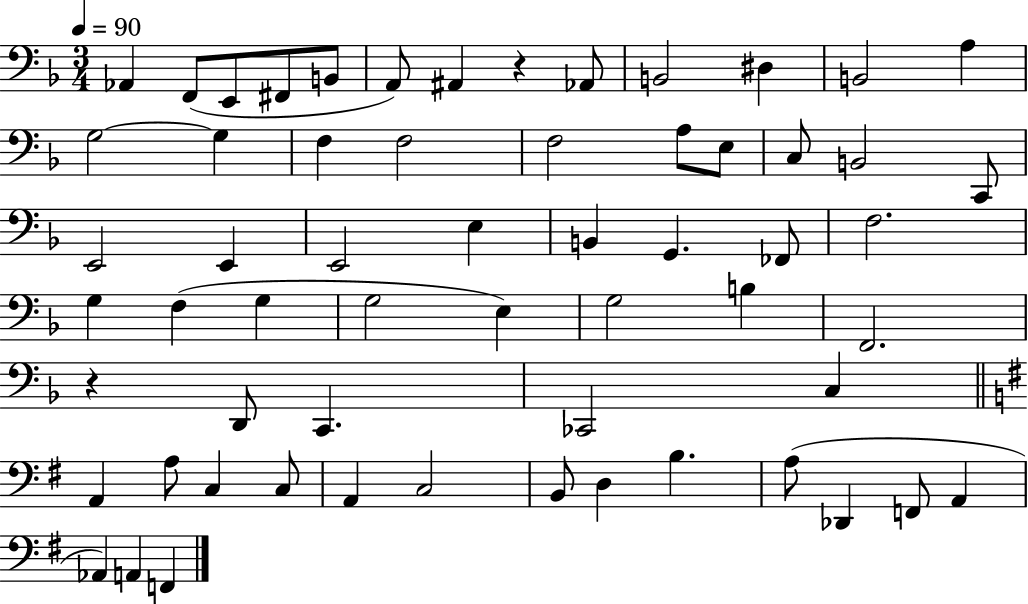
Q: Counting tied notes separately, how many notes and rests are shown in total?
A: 60